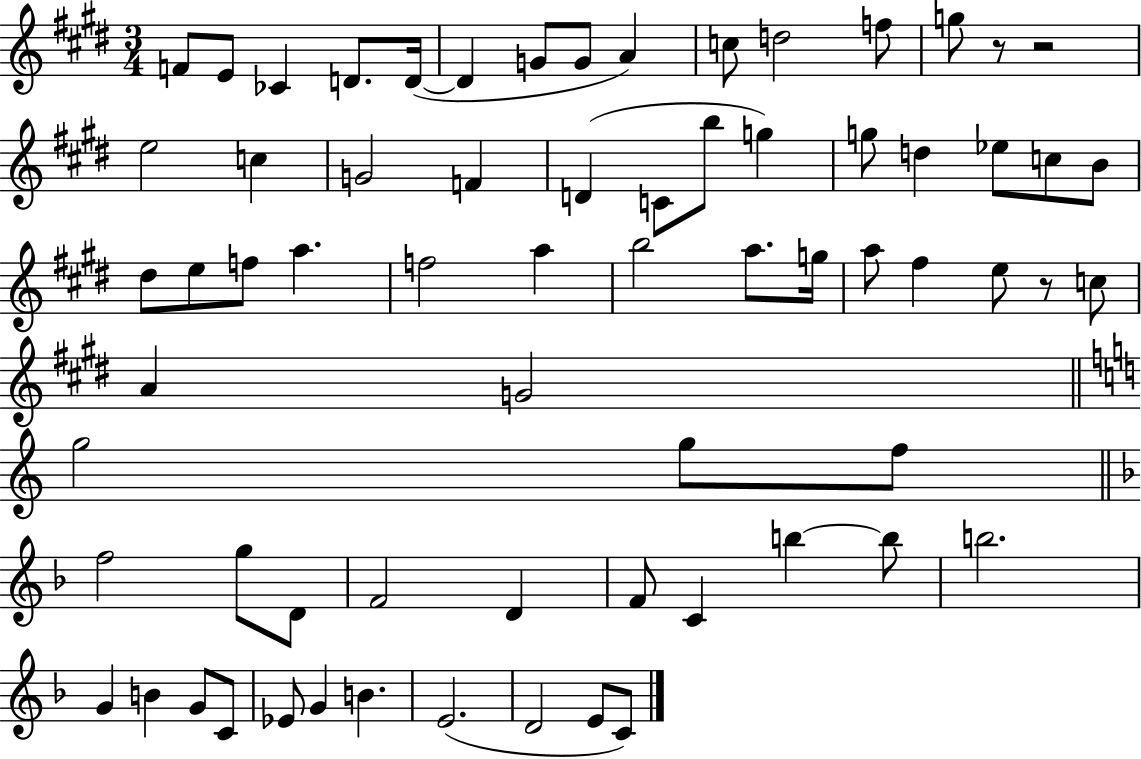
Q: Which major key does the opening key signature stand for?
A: E major